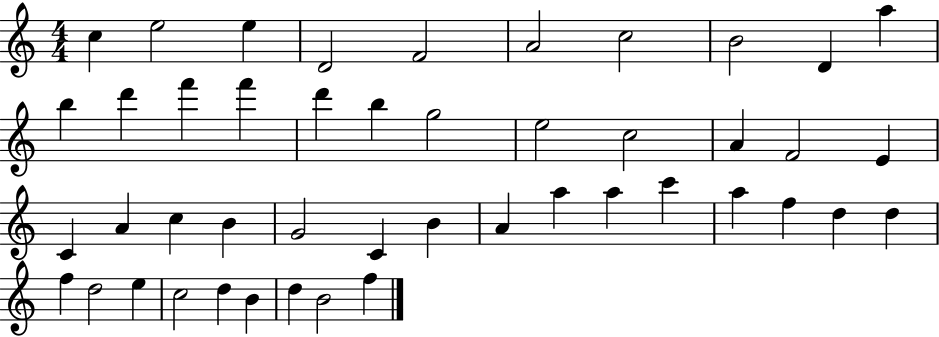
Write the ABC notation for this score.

X:1
T:
M:4/4
L:1/8
K:C
c2 e4 e2 | D4 F4 | A4 c4 | B4 D2 a2 |
b2 d'2 f'2 f'2 | d'2 b2 g4 | e4 c4 | A2 F4 E2 |
C2 A2 c2 B2 | G4 C2 B2 | A2 a2 a2 c'2 | a2 f2 d2 d2 |
f2 d4 e2 | c4 d2 B2 | d2 B4 f2 |]